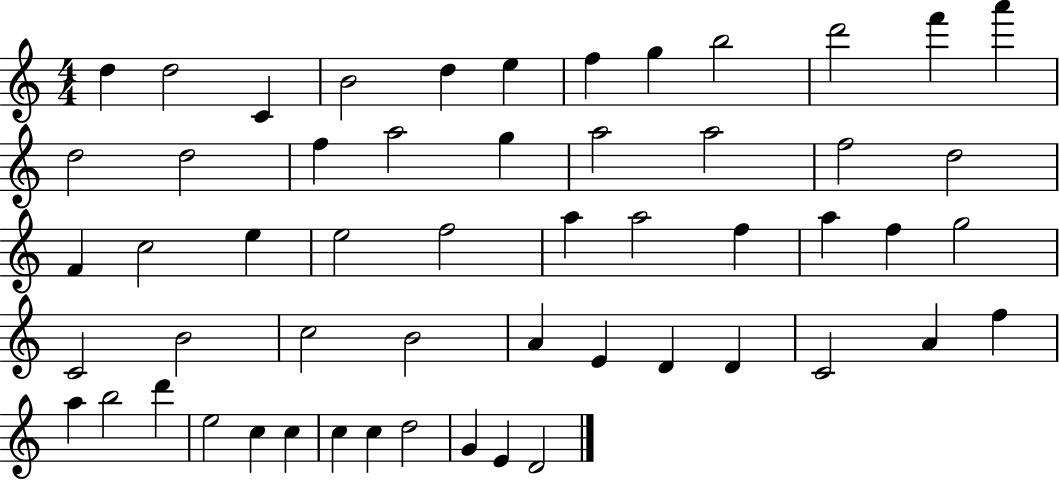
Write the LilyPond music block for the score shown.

{
  \clef treble
  \numericTimeSignature
  \time 4/4
  \key c \major
  d''4 d''2 c'4 | b'2 d''4 e''4 | f''4 g''4 b''2 | d'''2 f'''4 a'''4 | \break d''2 d''2 | f''4 a''2 g''4 | a''2 a''2 | f''2 d''2 | \break f'4 c''2 e''4 | e''2 f''2 | a''4 a''2 f''4 | a''4 f''4 g''2 | \break c'2 b'2 | c''2 b'2 | a'4 e'4 d'4 d'4 | c'2 a'4 f''4 | \break a''4 b''2 d'''4 | e''2 c''4 c''4 | c''4 c''4 d''2 | g'4 e'4 d'2 | \break \bar "|."
}